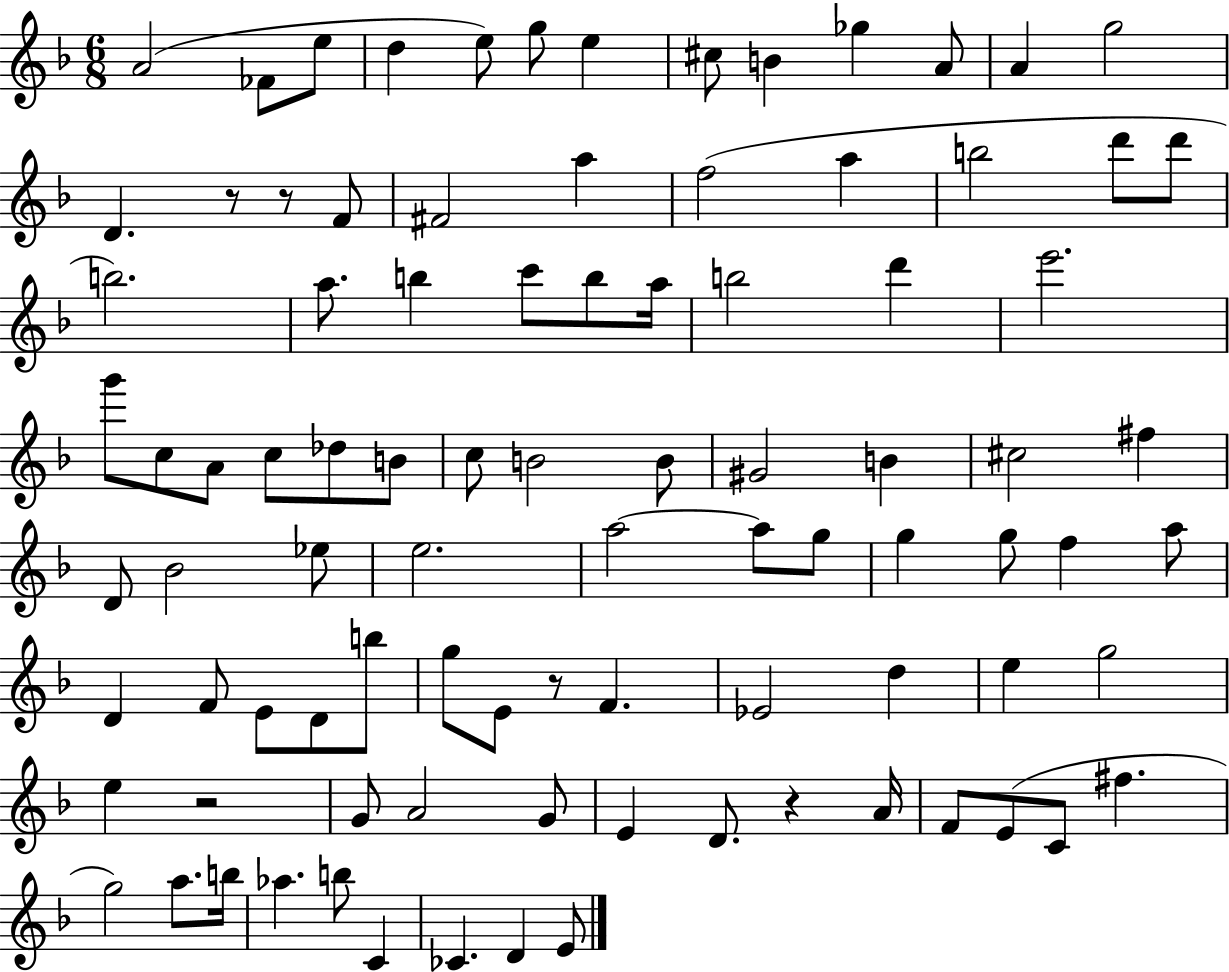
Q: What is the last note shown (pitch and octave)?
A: E4